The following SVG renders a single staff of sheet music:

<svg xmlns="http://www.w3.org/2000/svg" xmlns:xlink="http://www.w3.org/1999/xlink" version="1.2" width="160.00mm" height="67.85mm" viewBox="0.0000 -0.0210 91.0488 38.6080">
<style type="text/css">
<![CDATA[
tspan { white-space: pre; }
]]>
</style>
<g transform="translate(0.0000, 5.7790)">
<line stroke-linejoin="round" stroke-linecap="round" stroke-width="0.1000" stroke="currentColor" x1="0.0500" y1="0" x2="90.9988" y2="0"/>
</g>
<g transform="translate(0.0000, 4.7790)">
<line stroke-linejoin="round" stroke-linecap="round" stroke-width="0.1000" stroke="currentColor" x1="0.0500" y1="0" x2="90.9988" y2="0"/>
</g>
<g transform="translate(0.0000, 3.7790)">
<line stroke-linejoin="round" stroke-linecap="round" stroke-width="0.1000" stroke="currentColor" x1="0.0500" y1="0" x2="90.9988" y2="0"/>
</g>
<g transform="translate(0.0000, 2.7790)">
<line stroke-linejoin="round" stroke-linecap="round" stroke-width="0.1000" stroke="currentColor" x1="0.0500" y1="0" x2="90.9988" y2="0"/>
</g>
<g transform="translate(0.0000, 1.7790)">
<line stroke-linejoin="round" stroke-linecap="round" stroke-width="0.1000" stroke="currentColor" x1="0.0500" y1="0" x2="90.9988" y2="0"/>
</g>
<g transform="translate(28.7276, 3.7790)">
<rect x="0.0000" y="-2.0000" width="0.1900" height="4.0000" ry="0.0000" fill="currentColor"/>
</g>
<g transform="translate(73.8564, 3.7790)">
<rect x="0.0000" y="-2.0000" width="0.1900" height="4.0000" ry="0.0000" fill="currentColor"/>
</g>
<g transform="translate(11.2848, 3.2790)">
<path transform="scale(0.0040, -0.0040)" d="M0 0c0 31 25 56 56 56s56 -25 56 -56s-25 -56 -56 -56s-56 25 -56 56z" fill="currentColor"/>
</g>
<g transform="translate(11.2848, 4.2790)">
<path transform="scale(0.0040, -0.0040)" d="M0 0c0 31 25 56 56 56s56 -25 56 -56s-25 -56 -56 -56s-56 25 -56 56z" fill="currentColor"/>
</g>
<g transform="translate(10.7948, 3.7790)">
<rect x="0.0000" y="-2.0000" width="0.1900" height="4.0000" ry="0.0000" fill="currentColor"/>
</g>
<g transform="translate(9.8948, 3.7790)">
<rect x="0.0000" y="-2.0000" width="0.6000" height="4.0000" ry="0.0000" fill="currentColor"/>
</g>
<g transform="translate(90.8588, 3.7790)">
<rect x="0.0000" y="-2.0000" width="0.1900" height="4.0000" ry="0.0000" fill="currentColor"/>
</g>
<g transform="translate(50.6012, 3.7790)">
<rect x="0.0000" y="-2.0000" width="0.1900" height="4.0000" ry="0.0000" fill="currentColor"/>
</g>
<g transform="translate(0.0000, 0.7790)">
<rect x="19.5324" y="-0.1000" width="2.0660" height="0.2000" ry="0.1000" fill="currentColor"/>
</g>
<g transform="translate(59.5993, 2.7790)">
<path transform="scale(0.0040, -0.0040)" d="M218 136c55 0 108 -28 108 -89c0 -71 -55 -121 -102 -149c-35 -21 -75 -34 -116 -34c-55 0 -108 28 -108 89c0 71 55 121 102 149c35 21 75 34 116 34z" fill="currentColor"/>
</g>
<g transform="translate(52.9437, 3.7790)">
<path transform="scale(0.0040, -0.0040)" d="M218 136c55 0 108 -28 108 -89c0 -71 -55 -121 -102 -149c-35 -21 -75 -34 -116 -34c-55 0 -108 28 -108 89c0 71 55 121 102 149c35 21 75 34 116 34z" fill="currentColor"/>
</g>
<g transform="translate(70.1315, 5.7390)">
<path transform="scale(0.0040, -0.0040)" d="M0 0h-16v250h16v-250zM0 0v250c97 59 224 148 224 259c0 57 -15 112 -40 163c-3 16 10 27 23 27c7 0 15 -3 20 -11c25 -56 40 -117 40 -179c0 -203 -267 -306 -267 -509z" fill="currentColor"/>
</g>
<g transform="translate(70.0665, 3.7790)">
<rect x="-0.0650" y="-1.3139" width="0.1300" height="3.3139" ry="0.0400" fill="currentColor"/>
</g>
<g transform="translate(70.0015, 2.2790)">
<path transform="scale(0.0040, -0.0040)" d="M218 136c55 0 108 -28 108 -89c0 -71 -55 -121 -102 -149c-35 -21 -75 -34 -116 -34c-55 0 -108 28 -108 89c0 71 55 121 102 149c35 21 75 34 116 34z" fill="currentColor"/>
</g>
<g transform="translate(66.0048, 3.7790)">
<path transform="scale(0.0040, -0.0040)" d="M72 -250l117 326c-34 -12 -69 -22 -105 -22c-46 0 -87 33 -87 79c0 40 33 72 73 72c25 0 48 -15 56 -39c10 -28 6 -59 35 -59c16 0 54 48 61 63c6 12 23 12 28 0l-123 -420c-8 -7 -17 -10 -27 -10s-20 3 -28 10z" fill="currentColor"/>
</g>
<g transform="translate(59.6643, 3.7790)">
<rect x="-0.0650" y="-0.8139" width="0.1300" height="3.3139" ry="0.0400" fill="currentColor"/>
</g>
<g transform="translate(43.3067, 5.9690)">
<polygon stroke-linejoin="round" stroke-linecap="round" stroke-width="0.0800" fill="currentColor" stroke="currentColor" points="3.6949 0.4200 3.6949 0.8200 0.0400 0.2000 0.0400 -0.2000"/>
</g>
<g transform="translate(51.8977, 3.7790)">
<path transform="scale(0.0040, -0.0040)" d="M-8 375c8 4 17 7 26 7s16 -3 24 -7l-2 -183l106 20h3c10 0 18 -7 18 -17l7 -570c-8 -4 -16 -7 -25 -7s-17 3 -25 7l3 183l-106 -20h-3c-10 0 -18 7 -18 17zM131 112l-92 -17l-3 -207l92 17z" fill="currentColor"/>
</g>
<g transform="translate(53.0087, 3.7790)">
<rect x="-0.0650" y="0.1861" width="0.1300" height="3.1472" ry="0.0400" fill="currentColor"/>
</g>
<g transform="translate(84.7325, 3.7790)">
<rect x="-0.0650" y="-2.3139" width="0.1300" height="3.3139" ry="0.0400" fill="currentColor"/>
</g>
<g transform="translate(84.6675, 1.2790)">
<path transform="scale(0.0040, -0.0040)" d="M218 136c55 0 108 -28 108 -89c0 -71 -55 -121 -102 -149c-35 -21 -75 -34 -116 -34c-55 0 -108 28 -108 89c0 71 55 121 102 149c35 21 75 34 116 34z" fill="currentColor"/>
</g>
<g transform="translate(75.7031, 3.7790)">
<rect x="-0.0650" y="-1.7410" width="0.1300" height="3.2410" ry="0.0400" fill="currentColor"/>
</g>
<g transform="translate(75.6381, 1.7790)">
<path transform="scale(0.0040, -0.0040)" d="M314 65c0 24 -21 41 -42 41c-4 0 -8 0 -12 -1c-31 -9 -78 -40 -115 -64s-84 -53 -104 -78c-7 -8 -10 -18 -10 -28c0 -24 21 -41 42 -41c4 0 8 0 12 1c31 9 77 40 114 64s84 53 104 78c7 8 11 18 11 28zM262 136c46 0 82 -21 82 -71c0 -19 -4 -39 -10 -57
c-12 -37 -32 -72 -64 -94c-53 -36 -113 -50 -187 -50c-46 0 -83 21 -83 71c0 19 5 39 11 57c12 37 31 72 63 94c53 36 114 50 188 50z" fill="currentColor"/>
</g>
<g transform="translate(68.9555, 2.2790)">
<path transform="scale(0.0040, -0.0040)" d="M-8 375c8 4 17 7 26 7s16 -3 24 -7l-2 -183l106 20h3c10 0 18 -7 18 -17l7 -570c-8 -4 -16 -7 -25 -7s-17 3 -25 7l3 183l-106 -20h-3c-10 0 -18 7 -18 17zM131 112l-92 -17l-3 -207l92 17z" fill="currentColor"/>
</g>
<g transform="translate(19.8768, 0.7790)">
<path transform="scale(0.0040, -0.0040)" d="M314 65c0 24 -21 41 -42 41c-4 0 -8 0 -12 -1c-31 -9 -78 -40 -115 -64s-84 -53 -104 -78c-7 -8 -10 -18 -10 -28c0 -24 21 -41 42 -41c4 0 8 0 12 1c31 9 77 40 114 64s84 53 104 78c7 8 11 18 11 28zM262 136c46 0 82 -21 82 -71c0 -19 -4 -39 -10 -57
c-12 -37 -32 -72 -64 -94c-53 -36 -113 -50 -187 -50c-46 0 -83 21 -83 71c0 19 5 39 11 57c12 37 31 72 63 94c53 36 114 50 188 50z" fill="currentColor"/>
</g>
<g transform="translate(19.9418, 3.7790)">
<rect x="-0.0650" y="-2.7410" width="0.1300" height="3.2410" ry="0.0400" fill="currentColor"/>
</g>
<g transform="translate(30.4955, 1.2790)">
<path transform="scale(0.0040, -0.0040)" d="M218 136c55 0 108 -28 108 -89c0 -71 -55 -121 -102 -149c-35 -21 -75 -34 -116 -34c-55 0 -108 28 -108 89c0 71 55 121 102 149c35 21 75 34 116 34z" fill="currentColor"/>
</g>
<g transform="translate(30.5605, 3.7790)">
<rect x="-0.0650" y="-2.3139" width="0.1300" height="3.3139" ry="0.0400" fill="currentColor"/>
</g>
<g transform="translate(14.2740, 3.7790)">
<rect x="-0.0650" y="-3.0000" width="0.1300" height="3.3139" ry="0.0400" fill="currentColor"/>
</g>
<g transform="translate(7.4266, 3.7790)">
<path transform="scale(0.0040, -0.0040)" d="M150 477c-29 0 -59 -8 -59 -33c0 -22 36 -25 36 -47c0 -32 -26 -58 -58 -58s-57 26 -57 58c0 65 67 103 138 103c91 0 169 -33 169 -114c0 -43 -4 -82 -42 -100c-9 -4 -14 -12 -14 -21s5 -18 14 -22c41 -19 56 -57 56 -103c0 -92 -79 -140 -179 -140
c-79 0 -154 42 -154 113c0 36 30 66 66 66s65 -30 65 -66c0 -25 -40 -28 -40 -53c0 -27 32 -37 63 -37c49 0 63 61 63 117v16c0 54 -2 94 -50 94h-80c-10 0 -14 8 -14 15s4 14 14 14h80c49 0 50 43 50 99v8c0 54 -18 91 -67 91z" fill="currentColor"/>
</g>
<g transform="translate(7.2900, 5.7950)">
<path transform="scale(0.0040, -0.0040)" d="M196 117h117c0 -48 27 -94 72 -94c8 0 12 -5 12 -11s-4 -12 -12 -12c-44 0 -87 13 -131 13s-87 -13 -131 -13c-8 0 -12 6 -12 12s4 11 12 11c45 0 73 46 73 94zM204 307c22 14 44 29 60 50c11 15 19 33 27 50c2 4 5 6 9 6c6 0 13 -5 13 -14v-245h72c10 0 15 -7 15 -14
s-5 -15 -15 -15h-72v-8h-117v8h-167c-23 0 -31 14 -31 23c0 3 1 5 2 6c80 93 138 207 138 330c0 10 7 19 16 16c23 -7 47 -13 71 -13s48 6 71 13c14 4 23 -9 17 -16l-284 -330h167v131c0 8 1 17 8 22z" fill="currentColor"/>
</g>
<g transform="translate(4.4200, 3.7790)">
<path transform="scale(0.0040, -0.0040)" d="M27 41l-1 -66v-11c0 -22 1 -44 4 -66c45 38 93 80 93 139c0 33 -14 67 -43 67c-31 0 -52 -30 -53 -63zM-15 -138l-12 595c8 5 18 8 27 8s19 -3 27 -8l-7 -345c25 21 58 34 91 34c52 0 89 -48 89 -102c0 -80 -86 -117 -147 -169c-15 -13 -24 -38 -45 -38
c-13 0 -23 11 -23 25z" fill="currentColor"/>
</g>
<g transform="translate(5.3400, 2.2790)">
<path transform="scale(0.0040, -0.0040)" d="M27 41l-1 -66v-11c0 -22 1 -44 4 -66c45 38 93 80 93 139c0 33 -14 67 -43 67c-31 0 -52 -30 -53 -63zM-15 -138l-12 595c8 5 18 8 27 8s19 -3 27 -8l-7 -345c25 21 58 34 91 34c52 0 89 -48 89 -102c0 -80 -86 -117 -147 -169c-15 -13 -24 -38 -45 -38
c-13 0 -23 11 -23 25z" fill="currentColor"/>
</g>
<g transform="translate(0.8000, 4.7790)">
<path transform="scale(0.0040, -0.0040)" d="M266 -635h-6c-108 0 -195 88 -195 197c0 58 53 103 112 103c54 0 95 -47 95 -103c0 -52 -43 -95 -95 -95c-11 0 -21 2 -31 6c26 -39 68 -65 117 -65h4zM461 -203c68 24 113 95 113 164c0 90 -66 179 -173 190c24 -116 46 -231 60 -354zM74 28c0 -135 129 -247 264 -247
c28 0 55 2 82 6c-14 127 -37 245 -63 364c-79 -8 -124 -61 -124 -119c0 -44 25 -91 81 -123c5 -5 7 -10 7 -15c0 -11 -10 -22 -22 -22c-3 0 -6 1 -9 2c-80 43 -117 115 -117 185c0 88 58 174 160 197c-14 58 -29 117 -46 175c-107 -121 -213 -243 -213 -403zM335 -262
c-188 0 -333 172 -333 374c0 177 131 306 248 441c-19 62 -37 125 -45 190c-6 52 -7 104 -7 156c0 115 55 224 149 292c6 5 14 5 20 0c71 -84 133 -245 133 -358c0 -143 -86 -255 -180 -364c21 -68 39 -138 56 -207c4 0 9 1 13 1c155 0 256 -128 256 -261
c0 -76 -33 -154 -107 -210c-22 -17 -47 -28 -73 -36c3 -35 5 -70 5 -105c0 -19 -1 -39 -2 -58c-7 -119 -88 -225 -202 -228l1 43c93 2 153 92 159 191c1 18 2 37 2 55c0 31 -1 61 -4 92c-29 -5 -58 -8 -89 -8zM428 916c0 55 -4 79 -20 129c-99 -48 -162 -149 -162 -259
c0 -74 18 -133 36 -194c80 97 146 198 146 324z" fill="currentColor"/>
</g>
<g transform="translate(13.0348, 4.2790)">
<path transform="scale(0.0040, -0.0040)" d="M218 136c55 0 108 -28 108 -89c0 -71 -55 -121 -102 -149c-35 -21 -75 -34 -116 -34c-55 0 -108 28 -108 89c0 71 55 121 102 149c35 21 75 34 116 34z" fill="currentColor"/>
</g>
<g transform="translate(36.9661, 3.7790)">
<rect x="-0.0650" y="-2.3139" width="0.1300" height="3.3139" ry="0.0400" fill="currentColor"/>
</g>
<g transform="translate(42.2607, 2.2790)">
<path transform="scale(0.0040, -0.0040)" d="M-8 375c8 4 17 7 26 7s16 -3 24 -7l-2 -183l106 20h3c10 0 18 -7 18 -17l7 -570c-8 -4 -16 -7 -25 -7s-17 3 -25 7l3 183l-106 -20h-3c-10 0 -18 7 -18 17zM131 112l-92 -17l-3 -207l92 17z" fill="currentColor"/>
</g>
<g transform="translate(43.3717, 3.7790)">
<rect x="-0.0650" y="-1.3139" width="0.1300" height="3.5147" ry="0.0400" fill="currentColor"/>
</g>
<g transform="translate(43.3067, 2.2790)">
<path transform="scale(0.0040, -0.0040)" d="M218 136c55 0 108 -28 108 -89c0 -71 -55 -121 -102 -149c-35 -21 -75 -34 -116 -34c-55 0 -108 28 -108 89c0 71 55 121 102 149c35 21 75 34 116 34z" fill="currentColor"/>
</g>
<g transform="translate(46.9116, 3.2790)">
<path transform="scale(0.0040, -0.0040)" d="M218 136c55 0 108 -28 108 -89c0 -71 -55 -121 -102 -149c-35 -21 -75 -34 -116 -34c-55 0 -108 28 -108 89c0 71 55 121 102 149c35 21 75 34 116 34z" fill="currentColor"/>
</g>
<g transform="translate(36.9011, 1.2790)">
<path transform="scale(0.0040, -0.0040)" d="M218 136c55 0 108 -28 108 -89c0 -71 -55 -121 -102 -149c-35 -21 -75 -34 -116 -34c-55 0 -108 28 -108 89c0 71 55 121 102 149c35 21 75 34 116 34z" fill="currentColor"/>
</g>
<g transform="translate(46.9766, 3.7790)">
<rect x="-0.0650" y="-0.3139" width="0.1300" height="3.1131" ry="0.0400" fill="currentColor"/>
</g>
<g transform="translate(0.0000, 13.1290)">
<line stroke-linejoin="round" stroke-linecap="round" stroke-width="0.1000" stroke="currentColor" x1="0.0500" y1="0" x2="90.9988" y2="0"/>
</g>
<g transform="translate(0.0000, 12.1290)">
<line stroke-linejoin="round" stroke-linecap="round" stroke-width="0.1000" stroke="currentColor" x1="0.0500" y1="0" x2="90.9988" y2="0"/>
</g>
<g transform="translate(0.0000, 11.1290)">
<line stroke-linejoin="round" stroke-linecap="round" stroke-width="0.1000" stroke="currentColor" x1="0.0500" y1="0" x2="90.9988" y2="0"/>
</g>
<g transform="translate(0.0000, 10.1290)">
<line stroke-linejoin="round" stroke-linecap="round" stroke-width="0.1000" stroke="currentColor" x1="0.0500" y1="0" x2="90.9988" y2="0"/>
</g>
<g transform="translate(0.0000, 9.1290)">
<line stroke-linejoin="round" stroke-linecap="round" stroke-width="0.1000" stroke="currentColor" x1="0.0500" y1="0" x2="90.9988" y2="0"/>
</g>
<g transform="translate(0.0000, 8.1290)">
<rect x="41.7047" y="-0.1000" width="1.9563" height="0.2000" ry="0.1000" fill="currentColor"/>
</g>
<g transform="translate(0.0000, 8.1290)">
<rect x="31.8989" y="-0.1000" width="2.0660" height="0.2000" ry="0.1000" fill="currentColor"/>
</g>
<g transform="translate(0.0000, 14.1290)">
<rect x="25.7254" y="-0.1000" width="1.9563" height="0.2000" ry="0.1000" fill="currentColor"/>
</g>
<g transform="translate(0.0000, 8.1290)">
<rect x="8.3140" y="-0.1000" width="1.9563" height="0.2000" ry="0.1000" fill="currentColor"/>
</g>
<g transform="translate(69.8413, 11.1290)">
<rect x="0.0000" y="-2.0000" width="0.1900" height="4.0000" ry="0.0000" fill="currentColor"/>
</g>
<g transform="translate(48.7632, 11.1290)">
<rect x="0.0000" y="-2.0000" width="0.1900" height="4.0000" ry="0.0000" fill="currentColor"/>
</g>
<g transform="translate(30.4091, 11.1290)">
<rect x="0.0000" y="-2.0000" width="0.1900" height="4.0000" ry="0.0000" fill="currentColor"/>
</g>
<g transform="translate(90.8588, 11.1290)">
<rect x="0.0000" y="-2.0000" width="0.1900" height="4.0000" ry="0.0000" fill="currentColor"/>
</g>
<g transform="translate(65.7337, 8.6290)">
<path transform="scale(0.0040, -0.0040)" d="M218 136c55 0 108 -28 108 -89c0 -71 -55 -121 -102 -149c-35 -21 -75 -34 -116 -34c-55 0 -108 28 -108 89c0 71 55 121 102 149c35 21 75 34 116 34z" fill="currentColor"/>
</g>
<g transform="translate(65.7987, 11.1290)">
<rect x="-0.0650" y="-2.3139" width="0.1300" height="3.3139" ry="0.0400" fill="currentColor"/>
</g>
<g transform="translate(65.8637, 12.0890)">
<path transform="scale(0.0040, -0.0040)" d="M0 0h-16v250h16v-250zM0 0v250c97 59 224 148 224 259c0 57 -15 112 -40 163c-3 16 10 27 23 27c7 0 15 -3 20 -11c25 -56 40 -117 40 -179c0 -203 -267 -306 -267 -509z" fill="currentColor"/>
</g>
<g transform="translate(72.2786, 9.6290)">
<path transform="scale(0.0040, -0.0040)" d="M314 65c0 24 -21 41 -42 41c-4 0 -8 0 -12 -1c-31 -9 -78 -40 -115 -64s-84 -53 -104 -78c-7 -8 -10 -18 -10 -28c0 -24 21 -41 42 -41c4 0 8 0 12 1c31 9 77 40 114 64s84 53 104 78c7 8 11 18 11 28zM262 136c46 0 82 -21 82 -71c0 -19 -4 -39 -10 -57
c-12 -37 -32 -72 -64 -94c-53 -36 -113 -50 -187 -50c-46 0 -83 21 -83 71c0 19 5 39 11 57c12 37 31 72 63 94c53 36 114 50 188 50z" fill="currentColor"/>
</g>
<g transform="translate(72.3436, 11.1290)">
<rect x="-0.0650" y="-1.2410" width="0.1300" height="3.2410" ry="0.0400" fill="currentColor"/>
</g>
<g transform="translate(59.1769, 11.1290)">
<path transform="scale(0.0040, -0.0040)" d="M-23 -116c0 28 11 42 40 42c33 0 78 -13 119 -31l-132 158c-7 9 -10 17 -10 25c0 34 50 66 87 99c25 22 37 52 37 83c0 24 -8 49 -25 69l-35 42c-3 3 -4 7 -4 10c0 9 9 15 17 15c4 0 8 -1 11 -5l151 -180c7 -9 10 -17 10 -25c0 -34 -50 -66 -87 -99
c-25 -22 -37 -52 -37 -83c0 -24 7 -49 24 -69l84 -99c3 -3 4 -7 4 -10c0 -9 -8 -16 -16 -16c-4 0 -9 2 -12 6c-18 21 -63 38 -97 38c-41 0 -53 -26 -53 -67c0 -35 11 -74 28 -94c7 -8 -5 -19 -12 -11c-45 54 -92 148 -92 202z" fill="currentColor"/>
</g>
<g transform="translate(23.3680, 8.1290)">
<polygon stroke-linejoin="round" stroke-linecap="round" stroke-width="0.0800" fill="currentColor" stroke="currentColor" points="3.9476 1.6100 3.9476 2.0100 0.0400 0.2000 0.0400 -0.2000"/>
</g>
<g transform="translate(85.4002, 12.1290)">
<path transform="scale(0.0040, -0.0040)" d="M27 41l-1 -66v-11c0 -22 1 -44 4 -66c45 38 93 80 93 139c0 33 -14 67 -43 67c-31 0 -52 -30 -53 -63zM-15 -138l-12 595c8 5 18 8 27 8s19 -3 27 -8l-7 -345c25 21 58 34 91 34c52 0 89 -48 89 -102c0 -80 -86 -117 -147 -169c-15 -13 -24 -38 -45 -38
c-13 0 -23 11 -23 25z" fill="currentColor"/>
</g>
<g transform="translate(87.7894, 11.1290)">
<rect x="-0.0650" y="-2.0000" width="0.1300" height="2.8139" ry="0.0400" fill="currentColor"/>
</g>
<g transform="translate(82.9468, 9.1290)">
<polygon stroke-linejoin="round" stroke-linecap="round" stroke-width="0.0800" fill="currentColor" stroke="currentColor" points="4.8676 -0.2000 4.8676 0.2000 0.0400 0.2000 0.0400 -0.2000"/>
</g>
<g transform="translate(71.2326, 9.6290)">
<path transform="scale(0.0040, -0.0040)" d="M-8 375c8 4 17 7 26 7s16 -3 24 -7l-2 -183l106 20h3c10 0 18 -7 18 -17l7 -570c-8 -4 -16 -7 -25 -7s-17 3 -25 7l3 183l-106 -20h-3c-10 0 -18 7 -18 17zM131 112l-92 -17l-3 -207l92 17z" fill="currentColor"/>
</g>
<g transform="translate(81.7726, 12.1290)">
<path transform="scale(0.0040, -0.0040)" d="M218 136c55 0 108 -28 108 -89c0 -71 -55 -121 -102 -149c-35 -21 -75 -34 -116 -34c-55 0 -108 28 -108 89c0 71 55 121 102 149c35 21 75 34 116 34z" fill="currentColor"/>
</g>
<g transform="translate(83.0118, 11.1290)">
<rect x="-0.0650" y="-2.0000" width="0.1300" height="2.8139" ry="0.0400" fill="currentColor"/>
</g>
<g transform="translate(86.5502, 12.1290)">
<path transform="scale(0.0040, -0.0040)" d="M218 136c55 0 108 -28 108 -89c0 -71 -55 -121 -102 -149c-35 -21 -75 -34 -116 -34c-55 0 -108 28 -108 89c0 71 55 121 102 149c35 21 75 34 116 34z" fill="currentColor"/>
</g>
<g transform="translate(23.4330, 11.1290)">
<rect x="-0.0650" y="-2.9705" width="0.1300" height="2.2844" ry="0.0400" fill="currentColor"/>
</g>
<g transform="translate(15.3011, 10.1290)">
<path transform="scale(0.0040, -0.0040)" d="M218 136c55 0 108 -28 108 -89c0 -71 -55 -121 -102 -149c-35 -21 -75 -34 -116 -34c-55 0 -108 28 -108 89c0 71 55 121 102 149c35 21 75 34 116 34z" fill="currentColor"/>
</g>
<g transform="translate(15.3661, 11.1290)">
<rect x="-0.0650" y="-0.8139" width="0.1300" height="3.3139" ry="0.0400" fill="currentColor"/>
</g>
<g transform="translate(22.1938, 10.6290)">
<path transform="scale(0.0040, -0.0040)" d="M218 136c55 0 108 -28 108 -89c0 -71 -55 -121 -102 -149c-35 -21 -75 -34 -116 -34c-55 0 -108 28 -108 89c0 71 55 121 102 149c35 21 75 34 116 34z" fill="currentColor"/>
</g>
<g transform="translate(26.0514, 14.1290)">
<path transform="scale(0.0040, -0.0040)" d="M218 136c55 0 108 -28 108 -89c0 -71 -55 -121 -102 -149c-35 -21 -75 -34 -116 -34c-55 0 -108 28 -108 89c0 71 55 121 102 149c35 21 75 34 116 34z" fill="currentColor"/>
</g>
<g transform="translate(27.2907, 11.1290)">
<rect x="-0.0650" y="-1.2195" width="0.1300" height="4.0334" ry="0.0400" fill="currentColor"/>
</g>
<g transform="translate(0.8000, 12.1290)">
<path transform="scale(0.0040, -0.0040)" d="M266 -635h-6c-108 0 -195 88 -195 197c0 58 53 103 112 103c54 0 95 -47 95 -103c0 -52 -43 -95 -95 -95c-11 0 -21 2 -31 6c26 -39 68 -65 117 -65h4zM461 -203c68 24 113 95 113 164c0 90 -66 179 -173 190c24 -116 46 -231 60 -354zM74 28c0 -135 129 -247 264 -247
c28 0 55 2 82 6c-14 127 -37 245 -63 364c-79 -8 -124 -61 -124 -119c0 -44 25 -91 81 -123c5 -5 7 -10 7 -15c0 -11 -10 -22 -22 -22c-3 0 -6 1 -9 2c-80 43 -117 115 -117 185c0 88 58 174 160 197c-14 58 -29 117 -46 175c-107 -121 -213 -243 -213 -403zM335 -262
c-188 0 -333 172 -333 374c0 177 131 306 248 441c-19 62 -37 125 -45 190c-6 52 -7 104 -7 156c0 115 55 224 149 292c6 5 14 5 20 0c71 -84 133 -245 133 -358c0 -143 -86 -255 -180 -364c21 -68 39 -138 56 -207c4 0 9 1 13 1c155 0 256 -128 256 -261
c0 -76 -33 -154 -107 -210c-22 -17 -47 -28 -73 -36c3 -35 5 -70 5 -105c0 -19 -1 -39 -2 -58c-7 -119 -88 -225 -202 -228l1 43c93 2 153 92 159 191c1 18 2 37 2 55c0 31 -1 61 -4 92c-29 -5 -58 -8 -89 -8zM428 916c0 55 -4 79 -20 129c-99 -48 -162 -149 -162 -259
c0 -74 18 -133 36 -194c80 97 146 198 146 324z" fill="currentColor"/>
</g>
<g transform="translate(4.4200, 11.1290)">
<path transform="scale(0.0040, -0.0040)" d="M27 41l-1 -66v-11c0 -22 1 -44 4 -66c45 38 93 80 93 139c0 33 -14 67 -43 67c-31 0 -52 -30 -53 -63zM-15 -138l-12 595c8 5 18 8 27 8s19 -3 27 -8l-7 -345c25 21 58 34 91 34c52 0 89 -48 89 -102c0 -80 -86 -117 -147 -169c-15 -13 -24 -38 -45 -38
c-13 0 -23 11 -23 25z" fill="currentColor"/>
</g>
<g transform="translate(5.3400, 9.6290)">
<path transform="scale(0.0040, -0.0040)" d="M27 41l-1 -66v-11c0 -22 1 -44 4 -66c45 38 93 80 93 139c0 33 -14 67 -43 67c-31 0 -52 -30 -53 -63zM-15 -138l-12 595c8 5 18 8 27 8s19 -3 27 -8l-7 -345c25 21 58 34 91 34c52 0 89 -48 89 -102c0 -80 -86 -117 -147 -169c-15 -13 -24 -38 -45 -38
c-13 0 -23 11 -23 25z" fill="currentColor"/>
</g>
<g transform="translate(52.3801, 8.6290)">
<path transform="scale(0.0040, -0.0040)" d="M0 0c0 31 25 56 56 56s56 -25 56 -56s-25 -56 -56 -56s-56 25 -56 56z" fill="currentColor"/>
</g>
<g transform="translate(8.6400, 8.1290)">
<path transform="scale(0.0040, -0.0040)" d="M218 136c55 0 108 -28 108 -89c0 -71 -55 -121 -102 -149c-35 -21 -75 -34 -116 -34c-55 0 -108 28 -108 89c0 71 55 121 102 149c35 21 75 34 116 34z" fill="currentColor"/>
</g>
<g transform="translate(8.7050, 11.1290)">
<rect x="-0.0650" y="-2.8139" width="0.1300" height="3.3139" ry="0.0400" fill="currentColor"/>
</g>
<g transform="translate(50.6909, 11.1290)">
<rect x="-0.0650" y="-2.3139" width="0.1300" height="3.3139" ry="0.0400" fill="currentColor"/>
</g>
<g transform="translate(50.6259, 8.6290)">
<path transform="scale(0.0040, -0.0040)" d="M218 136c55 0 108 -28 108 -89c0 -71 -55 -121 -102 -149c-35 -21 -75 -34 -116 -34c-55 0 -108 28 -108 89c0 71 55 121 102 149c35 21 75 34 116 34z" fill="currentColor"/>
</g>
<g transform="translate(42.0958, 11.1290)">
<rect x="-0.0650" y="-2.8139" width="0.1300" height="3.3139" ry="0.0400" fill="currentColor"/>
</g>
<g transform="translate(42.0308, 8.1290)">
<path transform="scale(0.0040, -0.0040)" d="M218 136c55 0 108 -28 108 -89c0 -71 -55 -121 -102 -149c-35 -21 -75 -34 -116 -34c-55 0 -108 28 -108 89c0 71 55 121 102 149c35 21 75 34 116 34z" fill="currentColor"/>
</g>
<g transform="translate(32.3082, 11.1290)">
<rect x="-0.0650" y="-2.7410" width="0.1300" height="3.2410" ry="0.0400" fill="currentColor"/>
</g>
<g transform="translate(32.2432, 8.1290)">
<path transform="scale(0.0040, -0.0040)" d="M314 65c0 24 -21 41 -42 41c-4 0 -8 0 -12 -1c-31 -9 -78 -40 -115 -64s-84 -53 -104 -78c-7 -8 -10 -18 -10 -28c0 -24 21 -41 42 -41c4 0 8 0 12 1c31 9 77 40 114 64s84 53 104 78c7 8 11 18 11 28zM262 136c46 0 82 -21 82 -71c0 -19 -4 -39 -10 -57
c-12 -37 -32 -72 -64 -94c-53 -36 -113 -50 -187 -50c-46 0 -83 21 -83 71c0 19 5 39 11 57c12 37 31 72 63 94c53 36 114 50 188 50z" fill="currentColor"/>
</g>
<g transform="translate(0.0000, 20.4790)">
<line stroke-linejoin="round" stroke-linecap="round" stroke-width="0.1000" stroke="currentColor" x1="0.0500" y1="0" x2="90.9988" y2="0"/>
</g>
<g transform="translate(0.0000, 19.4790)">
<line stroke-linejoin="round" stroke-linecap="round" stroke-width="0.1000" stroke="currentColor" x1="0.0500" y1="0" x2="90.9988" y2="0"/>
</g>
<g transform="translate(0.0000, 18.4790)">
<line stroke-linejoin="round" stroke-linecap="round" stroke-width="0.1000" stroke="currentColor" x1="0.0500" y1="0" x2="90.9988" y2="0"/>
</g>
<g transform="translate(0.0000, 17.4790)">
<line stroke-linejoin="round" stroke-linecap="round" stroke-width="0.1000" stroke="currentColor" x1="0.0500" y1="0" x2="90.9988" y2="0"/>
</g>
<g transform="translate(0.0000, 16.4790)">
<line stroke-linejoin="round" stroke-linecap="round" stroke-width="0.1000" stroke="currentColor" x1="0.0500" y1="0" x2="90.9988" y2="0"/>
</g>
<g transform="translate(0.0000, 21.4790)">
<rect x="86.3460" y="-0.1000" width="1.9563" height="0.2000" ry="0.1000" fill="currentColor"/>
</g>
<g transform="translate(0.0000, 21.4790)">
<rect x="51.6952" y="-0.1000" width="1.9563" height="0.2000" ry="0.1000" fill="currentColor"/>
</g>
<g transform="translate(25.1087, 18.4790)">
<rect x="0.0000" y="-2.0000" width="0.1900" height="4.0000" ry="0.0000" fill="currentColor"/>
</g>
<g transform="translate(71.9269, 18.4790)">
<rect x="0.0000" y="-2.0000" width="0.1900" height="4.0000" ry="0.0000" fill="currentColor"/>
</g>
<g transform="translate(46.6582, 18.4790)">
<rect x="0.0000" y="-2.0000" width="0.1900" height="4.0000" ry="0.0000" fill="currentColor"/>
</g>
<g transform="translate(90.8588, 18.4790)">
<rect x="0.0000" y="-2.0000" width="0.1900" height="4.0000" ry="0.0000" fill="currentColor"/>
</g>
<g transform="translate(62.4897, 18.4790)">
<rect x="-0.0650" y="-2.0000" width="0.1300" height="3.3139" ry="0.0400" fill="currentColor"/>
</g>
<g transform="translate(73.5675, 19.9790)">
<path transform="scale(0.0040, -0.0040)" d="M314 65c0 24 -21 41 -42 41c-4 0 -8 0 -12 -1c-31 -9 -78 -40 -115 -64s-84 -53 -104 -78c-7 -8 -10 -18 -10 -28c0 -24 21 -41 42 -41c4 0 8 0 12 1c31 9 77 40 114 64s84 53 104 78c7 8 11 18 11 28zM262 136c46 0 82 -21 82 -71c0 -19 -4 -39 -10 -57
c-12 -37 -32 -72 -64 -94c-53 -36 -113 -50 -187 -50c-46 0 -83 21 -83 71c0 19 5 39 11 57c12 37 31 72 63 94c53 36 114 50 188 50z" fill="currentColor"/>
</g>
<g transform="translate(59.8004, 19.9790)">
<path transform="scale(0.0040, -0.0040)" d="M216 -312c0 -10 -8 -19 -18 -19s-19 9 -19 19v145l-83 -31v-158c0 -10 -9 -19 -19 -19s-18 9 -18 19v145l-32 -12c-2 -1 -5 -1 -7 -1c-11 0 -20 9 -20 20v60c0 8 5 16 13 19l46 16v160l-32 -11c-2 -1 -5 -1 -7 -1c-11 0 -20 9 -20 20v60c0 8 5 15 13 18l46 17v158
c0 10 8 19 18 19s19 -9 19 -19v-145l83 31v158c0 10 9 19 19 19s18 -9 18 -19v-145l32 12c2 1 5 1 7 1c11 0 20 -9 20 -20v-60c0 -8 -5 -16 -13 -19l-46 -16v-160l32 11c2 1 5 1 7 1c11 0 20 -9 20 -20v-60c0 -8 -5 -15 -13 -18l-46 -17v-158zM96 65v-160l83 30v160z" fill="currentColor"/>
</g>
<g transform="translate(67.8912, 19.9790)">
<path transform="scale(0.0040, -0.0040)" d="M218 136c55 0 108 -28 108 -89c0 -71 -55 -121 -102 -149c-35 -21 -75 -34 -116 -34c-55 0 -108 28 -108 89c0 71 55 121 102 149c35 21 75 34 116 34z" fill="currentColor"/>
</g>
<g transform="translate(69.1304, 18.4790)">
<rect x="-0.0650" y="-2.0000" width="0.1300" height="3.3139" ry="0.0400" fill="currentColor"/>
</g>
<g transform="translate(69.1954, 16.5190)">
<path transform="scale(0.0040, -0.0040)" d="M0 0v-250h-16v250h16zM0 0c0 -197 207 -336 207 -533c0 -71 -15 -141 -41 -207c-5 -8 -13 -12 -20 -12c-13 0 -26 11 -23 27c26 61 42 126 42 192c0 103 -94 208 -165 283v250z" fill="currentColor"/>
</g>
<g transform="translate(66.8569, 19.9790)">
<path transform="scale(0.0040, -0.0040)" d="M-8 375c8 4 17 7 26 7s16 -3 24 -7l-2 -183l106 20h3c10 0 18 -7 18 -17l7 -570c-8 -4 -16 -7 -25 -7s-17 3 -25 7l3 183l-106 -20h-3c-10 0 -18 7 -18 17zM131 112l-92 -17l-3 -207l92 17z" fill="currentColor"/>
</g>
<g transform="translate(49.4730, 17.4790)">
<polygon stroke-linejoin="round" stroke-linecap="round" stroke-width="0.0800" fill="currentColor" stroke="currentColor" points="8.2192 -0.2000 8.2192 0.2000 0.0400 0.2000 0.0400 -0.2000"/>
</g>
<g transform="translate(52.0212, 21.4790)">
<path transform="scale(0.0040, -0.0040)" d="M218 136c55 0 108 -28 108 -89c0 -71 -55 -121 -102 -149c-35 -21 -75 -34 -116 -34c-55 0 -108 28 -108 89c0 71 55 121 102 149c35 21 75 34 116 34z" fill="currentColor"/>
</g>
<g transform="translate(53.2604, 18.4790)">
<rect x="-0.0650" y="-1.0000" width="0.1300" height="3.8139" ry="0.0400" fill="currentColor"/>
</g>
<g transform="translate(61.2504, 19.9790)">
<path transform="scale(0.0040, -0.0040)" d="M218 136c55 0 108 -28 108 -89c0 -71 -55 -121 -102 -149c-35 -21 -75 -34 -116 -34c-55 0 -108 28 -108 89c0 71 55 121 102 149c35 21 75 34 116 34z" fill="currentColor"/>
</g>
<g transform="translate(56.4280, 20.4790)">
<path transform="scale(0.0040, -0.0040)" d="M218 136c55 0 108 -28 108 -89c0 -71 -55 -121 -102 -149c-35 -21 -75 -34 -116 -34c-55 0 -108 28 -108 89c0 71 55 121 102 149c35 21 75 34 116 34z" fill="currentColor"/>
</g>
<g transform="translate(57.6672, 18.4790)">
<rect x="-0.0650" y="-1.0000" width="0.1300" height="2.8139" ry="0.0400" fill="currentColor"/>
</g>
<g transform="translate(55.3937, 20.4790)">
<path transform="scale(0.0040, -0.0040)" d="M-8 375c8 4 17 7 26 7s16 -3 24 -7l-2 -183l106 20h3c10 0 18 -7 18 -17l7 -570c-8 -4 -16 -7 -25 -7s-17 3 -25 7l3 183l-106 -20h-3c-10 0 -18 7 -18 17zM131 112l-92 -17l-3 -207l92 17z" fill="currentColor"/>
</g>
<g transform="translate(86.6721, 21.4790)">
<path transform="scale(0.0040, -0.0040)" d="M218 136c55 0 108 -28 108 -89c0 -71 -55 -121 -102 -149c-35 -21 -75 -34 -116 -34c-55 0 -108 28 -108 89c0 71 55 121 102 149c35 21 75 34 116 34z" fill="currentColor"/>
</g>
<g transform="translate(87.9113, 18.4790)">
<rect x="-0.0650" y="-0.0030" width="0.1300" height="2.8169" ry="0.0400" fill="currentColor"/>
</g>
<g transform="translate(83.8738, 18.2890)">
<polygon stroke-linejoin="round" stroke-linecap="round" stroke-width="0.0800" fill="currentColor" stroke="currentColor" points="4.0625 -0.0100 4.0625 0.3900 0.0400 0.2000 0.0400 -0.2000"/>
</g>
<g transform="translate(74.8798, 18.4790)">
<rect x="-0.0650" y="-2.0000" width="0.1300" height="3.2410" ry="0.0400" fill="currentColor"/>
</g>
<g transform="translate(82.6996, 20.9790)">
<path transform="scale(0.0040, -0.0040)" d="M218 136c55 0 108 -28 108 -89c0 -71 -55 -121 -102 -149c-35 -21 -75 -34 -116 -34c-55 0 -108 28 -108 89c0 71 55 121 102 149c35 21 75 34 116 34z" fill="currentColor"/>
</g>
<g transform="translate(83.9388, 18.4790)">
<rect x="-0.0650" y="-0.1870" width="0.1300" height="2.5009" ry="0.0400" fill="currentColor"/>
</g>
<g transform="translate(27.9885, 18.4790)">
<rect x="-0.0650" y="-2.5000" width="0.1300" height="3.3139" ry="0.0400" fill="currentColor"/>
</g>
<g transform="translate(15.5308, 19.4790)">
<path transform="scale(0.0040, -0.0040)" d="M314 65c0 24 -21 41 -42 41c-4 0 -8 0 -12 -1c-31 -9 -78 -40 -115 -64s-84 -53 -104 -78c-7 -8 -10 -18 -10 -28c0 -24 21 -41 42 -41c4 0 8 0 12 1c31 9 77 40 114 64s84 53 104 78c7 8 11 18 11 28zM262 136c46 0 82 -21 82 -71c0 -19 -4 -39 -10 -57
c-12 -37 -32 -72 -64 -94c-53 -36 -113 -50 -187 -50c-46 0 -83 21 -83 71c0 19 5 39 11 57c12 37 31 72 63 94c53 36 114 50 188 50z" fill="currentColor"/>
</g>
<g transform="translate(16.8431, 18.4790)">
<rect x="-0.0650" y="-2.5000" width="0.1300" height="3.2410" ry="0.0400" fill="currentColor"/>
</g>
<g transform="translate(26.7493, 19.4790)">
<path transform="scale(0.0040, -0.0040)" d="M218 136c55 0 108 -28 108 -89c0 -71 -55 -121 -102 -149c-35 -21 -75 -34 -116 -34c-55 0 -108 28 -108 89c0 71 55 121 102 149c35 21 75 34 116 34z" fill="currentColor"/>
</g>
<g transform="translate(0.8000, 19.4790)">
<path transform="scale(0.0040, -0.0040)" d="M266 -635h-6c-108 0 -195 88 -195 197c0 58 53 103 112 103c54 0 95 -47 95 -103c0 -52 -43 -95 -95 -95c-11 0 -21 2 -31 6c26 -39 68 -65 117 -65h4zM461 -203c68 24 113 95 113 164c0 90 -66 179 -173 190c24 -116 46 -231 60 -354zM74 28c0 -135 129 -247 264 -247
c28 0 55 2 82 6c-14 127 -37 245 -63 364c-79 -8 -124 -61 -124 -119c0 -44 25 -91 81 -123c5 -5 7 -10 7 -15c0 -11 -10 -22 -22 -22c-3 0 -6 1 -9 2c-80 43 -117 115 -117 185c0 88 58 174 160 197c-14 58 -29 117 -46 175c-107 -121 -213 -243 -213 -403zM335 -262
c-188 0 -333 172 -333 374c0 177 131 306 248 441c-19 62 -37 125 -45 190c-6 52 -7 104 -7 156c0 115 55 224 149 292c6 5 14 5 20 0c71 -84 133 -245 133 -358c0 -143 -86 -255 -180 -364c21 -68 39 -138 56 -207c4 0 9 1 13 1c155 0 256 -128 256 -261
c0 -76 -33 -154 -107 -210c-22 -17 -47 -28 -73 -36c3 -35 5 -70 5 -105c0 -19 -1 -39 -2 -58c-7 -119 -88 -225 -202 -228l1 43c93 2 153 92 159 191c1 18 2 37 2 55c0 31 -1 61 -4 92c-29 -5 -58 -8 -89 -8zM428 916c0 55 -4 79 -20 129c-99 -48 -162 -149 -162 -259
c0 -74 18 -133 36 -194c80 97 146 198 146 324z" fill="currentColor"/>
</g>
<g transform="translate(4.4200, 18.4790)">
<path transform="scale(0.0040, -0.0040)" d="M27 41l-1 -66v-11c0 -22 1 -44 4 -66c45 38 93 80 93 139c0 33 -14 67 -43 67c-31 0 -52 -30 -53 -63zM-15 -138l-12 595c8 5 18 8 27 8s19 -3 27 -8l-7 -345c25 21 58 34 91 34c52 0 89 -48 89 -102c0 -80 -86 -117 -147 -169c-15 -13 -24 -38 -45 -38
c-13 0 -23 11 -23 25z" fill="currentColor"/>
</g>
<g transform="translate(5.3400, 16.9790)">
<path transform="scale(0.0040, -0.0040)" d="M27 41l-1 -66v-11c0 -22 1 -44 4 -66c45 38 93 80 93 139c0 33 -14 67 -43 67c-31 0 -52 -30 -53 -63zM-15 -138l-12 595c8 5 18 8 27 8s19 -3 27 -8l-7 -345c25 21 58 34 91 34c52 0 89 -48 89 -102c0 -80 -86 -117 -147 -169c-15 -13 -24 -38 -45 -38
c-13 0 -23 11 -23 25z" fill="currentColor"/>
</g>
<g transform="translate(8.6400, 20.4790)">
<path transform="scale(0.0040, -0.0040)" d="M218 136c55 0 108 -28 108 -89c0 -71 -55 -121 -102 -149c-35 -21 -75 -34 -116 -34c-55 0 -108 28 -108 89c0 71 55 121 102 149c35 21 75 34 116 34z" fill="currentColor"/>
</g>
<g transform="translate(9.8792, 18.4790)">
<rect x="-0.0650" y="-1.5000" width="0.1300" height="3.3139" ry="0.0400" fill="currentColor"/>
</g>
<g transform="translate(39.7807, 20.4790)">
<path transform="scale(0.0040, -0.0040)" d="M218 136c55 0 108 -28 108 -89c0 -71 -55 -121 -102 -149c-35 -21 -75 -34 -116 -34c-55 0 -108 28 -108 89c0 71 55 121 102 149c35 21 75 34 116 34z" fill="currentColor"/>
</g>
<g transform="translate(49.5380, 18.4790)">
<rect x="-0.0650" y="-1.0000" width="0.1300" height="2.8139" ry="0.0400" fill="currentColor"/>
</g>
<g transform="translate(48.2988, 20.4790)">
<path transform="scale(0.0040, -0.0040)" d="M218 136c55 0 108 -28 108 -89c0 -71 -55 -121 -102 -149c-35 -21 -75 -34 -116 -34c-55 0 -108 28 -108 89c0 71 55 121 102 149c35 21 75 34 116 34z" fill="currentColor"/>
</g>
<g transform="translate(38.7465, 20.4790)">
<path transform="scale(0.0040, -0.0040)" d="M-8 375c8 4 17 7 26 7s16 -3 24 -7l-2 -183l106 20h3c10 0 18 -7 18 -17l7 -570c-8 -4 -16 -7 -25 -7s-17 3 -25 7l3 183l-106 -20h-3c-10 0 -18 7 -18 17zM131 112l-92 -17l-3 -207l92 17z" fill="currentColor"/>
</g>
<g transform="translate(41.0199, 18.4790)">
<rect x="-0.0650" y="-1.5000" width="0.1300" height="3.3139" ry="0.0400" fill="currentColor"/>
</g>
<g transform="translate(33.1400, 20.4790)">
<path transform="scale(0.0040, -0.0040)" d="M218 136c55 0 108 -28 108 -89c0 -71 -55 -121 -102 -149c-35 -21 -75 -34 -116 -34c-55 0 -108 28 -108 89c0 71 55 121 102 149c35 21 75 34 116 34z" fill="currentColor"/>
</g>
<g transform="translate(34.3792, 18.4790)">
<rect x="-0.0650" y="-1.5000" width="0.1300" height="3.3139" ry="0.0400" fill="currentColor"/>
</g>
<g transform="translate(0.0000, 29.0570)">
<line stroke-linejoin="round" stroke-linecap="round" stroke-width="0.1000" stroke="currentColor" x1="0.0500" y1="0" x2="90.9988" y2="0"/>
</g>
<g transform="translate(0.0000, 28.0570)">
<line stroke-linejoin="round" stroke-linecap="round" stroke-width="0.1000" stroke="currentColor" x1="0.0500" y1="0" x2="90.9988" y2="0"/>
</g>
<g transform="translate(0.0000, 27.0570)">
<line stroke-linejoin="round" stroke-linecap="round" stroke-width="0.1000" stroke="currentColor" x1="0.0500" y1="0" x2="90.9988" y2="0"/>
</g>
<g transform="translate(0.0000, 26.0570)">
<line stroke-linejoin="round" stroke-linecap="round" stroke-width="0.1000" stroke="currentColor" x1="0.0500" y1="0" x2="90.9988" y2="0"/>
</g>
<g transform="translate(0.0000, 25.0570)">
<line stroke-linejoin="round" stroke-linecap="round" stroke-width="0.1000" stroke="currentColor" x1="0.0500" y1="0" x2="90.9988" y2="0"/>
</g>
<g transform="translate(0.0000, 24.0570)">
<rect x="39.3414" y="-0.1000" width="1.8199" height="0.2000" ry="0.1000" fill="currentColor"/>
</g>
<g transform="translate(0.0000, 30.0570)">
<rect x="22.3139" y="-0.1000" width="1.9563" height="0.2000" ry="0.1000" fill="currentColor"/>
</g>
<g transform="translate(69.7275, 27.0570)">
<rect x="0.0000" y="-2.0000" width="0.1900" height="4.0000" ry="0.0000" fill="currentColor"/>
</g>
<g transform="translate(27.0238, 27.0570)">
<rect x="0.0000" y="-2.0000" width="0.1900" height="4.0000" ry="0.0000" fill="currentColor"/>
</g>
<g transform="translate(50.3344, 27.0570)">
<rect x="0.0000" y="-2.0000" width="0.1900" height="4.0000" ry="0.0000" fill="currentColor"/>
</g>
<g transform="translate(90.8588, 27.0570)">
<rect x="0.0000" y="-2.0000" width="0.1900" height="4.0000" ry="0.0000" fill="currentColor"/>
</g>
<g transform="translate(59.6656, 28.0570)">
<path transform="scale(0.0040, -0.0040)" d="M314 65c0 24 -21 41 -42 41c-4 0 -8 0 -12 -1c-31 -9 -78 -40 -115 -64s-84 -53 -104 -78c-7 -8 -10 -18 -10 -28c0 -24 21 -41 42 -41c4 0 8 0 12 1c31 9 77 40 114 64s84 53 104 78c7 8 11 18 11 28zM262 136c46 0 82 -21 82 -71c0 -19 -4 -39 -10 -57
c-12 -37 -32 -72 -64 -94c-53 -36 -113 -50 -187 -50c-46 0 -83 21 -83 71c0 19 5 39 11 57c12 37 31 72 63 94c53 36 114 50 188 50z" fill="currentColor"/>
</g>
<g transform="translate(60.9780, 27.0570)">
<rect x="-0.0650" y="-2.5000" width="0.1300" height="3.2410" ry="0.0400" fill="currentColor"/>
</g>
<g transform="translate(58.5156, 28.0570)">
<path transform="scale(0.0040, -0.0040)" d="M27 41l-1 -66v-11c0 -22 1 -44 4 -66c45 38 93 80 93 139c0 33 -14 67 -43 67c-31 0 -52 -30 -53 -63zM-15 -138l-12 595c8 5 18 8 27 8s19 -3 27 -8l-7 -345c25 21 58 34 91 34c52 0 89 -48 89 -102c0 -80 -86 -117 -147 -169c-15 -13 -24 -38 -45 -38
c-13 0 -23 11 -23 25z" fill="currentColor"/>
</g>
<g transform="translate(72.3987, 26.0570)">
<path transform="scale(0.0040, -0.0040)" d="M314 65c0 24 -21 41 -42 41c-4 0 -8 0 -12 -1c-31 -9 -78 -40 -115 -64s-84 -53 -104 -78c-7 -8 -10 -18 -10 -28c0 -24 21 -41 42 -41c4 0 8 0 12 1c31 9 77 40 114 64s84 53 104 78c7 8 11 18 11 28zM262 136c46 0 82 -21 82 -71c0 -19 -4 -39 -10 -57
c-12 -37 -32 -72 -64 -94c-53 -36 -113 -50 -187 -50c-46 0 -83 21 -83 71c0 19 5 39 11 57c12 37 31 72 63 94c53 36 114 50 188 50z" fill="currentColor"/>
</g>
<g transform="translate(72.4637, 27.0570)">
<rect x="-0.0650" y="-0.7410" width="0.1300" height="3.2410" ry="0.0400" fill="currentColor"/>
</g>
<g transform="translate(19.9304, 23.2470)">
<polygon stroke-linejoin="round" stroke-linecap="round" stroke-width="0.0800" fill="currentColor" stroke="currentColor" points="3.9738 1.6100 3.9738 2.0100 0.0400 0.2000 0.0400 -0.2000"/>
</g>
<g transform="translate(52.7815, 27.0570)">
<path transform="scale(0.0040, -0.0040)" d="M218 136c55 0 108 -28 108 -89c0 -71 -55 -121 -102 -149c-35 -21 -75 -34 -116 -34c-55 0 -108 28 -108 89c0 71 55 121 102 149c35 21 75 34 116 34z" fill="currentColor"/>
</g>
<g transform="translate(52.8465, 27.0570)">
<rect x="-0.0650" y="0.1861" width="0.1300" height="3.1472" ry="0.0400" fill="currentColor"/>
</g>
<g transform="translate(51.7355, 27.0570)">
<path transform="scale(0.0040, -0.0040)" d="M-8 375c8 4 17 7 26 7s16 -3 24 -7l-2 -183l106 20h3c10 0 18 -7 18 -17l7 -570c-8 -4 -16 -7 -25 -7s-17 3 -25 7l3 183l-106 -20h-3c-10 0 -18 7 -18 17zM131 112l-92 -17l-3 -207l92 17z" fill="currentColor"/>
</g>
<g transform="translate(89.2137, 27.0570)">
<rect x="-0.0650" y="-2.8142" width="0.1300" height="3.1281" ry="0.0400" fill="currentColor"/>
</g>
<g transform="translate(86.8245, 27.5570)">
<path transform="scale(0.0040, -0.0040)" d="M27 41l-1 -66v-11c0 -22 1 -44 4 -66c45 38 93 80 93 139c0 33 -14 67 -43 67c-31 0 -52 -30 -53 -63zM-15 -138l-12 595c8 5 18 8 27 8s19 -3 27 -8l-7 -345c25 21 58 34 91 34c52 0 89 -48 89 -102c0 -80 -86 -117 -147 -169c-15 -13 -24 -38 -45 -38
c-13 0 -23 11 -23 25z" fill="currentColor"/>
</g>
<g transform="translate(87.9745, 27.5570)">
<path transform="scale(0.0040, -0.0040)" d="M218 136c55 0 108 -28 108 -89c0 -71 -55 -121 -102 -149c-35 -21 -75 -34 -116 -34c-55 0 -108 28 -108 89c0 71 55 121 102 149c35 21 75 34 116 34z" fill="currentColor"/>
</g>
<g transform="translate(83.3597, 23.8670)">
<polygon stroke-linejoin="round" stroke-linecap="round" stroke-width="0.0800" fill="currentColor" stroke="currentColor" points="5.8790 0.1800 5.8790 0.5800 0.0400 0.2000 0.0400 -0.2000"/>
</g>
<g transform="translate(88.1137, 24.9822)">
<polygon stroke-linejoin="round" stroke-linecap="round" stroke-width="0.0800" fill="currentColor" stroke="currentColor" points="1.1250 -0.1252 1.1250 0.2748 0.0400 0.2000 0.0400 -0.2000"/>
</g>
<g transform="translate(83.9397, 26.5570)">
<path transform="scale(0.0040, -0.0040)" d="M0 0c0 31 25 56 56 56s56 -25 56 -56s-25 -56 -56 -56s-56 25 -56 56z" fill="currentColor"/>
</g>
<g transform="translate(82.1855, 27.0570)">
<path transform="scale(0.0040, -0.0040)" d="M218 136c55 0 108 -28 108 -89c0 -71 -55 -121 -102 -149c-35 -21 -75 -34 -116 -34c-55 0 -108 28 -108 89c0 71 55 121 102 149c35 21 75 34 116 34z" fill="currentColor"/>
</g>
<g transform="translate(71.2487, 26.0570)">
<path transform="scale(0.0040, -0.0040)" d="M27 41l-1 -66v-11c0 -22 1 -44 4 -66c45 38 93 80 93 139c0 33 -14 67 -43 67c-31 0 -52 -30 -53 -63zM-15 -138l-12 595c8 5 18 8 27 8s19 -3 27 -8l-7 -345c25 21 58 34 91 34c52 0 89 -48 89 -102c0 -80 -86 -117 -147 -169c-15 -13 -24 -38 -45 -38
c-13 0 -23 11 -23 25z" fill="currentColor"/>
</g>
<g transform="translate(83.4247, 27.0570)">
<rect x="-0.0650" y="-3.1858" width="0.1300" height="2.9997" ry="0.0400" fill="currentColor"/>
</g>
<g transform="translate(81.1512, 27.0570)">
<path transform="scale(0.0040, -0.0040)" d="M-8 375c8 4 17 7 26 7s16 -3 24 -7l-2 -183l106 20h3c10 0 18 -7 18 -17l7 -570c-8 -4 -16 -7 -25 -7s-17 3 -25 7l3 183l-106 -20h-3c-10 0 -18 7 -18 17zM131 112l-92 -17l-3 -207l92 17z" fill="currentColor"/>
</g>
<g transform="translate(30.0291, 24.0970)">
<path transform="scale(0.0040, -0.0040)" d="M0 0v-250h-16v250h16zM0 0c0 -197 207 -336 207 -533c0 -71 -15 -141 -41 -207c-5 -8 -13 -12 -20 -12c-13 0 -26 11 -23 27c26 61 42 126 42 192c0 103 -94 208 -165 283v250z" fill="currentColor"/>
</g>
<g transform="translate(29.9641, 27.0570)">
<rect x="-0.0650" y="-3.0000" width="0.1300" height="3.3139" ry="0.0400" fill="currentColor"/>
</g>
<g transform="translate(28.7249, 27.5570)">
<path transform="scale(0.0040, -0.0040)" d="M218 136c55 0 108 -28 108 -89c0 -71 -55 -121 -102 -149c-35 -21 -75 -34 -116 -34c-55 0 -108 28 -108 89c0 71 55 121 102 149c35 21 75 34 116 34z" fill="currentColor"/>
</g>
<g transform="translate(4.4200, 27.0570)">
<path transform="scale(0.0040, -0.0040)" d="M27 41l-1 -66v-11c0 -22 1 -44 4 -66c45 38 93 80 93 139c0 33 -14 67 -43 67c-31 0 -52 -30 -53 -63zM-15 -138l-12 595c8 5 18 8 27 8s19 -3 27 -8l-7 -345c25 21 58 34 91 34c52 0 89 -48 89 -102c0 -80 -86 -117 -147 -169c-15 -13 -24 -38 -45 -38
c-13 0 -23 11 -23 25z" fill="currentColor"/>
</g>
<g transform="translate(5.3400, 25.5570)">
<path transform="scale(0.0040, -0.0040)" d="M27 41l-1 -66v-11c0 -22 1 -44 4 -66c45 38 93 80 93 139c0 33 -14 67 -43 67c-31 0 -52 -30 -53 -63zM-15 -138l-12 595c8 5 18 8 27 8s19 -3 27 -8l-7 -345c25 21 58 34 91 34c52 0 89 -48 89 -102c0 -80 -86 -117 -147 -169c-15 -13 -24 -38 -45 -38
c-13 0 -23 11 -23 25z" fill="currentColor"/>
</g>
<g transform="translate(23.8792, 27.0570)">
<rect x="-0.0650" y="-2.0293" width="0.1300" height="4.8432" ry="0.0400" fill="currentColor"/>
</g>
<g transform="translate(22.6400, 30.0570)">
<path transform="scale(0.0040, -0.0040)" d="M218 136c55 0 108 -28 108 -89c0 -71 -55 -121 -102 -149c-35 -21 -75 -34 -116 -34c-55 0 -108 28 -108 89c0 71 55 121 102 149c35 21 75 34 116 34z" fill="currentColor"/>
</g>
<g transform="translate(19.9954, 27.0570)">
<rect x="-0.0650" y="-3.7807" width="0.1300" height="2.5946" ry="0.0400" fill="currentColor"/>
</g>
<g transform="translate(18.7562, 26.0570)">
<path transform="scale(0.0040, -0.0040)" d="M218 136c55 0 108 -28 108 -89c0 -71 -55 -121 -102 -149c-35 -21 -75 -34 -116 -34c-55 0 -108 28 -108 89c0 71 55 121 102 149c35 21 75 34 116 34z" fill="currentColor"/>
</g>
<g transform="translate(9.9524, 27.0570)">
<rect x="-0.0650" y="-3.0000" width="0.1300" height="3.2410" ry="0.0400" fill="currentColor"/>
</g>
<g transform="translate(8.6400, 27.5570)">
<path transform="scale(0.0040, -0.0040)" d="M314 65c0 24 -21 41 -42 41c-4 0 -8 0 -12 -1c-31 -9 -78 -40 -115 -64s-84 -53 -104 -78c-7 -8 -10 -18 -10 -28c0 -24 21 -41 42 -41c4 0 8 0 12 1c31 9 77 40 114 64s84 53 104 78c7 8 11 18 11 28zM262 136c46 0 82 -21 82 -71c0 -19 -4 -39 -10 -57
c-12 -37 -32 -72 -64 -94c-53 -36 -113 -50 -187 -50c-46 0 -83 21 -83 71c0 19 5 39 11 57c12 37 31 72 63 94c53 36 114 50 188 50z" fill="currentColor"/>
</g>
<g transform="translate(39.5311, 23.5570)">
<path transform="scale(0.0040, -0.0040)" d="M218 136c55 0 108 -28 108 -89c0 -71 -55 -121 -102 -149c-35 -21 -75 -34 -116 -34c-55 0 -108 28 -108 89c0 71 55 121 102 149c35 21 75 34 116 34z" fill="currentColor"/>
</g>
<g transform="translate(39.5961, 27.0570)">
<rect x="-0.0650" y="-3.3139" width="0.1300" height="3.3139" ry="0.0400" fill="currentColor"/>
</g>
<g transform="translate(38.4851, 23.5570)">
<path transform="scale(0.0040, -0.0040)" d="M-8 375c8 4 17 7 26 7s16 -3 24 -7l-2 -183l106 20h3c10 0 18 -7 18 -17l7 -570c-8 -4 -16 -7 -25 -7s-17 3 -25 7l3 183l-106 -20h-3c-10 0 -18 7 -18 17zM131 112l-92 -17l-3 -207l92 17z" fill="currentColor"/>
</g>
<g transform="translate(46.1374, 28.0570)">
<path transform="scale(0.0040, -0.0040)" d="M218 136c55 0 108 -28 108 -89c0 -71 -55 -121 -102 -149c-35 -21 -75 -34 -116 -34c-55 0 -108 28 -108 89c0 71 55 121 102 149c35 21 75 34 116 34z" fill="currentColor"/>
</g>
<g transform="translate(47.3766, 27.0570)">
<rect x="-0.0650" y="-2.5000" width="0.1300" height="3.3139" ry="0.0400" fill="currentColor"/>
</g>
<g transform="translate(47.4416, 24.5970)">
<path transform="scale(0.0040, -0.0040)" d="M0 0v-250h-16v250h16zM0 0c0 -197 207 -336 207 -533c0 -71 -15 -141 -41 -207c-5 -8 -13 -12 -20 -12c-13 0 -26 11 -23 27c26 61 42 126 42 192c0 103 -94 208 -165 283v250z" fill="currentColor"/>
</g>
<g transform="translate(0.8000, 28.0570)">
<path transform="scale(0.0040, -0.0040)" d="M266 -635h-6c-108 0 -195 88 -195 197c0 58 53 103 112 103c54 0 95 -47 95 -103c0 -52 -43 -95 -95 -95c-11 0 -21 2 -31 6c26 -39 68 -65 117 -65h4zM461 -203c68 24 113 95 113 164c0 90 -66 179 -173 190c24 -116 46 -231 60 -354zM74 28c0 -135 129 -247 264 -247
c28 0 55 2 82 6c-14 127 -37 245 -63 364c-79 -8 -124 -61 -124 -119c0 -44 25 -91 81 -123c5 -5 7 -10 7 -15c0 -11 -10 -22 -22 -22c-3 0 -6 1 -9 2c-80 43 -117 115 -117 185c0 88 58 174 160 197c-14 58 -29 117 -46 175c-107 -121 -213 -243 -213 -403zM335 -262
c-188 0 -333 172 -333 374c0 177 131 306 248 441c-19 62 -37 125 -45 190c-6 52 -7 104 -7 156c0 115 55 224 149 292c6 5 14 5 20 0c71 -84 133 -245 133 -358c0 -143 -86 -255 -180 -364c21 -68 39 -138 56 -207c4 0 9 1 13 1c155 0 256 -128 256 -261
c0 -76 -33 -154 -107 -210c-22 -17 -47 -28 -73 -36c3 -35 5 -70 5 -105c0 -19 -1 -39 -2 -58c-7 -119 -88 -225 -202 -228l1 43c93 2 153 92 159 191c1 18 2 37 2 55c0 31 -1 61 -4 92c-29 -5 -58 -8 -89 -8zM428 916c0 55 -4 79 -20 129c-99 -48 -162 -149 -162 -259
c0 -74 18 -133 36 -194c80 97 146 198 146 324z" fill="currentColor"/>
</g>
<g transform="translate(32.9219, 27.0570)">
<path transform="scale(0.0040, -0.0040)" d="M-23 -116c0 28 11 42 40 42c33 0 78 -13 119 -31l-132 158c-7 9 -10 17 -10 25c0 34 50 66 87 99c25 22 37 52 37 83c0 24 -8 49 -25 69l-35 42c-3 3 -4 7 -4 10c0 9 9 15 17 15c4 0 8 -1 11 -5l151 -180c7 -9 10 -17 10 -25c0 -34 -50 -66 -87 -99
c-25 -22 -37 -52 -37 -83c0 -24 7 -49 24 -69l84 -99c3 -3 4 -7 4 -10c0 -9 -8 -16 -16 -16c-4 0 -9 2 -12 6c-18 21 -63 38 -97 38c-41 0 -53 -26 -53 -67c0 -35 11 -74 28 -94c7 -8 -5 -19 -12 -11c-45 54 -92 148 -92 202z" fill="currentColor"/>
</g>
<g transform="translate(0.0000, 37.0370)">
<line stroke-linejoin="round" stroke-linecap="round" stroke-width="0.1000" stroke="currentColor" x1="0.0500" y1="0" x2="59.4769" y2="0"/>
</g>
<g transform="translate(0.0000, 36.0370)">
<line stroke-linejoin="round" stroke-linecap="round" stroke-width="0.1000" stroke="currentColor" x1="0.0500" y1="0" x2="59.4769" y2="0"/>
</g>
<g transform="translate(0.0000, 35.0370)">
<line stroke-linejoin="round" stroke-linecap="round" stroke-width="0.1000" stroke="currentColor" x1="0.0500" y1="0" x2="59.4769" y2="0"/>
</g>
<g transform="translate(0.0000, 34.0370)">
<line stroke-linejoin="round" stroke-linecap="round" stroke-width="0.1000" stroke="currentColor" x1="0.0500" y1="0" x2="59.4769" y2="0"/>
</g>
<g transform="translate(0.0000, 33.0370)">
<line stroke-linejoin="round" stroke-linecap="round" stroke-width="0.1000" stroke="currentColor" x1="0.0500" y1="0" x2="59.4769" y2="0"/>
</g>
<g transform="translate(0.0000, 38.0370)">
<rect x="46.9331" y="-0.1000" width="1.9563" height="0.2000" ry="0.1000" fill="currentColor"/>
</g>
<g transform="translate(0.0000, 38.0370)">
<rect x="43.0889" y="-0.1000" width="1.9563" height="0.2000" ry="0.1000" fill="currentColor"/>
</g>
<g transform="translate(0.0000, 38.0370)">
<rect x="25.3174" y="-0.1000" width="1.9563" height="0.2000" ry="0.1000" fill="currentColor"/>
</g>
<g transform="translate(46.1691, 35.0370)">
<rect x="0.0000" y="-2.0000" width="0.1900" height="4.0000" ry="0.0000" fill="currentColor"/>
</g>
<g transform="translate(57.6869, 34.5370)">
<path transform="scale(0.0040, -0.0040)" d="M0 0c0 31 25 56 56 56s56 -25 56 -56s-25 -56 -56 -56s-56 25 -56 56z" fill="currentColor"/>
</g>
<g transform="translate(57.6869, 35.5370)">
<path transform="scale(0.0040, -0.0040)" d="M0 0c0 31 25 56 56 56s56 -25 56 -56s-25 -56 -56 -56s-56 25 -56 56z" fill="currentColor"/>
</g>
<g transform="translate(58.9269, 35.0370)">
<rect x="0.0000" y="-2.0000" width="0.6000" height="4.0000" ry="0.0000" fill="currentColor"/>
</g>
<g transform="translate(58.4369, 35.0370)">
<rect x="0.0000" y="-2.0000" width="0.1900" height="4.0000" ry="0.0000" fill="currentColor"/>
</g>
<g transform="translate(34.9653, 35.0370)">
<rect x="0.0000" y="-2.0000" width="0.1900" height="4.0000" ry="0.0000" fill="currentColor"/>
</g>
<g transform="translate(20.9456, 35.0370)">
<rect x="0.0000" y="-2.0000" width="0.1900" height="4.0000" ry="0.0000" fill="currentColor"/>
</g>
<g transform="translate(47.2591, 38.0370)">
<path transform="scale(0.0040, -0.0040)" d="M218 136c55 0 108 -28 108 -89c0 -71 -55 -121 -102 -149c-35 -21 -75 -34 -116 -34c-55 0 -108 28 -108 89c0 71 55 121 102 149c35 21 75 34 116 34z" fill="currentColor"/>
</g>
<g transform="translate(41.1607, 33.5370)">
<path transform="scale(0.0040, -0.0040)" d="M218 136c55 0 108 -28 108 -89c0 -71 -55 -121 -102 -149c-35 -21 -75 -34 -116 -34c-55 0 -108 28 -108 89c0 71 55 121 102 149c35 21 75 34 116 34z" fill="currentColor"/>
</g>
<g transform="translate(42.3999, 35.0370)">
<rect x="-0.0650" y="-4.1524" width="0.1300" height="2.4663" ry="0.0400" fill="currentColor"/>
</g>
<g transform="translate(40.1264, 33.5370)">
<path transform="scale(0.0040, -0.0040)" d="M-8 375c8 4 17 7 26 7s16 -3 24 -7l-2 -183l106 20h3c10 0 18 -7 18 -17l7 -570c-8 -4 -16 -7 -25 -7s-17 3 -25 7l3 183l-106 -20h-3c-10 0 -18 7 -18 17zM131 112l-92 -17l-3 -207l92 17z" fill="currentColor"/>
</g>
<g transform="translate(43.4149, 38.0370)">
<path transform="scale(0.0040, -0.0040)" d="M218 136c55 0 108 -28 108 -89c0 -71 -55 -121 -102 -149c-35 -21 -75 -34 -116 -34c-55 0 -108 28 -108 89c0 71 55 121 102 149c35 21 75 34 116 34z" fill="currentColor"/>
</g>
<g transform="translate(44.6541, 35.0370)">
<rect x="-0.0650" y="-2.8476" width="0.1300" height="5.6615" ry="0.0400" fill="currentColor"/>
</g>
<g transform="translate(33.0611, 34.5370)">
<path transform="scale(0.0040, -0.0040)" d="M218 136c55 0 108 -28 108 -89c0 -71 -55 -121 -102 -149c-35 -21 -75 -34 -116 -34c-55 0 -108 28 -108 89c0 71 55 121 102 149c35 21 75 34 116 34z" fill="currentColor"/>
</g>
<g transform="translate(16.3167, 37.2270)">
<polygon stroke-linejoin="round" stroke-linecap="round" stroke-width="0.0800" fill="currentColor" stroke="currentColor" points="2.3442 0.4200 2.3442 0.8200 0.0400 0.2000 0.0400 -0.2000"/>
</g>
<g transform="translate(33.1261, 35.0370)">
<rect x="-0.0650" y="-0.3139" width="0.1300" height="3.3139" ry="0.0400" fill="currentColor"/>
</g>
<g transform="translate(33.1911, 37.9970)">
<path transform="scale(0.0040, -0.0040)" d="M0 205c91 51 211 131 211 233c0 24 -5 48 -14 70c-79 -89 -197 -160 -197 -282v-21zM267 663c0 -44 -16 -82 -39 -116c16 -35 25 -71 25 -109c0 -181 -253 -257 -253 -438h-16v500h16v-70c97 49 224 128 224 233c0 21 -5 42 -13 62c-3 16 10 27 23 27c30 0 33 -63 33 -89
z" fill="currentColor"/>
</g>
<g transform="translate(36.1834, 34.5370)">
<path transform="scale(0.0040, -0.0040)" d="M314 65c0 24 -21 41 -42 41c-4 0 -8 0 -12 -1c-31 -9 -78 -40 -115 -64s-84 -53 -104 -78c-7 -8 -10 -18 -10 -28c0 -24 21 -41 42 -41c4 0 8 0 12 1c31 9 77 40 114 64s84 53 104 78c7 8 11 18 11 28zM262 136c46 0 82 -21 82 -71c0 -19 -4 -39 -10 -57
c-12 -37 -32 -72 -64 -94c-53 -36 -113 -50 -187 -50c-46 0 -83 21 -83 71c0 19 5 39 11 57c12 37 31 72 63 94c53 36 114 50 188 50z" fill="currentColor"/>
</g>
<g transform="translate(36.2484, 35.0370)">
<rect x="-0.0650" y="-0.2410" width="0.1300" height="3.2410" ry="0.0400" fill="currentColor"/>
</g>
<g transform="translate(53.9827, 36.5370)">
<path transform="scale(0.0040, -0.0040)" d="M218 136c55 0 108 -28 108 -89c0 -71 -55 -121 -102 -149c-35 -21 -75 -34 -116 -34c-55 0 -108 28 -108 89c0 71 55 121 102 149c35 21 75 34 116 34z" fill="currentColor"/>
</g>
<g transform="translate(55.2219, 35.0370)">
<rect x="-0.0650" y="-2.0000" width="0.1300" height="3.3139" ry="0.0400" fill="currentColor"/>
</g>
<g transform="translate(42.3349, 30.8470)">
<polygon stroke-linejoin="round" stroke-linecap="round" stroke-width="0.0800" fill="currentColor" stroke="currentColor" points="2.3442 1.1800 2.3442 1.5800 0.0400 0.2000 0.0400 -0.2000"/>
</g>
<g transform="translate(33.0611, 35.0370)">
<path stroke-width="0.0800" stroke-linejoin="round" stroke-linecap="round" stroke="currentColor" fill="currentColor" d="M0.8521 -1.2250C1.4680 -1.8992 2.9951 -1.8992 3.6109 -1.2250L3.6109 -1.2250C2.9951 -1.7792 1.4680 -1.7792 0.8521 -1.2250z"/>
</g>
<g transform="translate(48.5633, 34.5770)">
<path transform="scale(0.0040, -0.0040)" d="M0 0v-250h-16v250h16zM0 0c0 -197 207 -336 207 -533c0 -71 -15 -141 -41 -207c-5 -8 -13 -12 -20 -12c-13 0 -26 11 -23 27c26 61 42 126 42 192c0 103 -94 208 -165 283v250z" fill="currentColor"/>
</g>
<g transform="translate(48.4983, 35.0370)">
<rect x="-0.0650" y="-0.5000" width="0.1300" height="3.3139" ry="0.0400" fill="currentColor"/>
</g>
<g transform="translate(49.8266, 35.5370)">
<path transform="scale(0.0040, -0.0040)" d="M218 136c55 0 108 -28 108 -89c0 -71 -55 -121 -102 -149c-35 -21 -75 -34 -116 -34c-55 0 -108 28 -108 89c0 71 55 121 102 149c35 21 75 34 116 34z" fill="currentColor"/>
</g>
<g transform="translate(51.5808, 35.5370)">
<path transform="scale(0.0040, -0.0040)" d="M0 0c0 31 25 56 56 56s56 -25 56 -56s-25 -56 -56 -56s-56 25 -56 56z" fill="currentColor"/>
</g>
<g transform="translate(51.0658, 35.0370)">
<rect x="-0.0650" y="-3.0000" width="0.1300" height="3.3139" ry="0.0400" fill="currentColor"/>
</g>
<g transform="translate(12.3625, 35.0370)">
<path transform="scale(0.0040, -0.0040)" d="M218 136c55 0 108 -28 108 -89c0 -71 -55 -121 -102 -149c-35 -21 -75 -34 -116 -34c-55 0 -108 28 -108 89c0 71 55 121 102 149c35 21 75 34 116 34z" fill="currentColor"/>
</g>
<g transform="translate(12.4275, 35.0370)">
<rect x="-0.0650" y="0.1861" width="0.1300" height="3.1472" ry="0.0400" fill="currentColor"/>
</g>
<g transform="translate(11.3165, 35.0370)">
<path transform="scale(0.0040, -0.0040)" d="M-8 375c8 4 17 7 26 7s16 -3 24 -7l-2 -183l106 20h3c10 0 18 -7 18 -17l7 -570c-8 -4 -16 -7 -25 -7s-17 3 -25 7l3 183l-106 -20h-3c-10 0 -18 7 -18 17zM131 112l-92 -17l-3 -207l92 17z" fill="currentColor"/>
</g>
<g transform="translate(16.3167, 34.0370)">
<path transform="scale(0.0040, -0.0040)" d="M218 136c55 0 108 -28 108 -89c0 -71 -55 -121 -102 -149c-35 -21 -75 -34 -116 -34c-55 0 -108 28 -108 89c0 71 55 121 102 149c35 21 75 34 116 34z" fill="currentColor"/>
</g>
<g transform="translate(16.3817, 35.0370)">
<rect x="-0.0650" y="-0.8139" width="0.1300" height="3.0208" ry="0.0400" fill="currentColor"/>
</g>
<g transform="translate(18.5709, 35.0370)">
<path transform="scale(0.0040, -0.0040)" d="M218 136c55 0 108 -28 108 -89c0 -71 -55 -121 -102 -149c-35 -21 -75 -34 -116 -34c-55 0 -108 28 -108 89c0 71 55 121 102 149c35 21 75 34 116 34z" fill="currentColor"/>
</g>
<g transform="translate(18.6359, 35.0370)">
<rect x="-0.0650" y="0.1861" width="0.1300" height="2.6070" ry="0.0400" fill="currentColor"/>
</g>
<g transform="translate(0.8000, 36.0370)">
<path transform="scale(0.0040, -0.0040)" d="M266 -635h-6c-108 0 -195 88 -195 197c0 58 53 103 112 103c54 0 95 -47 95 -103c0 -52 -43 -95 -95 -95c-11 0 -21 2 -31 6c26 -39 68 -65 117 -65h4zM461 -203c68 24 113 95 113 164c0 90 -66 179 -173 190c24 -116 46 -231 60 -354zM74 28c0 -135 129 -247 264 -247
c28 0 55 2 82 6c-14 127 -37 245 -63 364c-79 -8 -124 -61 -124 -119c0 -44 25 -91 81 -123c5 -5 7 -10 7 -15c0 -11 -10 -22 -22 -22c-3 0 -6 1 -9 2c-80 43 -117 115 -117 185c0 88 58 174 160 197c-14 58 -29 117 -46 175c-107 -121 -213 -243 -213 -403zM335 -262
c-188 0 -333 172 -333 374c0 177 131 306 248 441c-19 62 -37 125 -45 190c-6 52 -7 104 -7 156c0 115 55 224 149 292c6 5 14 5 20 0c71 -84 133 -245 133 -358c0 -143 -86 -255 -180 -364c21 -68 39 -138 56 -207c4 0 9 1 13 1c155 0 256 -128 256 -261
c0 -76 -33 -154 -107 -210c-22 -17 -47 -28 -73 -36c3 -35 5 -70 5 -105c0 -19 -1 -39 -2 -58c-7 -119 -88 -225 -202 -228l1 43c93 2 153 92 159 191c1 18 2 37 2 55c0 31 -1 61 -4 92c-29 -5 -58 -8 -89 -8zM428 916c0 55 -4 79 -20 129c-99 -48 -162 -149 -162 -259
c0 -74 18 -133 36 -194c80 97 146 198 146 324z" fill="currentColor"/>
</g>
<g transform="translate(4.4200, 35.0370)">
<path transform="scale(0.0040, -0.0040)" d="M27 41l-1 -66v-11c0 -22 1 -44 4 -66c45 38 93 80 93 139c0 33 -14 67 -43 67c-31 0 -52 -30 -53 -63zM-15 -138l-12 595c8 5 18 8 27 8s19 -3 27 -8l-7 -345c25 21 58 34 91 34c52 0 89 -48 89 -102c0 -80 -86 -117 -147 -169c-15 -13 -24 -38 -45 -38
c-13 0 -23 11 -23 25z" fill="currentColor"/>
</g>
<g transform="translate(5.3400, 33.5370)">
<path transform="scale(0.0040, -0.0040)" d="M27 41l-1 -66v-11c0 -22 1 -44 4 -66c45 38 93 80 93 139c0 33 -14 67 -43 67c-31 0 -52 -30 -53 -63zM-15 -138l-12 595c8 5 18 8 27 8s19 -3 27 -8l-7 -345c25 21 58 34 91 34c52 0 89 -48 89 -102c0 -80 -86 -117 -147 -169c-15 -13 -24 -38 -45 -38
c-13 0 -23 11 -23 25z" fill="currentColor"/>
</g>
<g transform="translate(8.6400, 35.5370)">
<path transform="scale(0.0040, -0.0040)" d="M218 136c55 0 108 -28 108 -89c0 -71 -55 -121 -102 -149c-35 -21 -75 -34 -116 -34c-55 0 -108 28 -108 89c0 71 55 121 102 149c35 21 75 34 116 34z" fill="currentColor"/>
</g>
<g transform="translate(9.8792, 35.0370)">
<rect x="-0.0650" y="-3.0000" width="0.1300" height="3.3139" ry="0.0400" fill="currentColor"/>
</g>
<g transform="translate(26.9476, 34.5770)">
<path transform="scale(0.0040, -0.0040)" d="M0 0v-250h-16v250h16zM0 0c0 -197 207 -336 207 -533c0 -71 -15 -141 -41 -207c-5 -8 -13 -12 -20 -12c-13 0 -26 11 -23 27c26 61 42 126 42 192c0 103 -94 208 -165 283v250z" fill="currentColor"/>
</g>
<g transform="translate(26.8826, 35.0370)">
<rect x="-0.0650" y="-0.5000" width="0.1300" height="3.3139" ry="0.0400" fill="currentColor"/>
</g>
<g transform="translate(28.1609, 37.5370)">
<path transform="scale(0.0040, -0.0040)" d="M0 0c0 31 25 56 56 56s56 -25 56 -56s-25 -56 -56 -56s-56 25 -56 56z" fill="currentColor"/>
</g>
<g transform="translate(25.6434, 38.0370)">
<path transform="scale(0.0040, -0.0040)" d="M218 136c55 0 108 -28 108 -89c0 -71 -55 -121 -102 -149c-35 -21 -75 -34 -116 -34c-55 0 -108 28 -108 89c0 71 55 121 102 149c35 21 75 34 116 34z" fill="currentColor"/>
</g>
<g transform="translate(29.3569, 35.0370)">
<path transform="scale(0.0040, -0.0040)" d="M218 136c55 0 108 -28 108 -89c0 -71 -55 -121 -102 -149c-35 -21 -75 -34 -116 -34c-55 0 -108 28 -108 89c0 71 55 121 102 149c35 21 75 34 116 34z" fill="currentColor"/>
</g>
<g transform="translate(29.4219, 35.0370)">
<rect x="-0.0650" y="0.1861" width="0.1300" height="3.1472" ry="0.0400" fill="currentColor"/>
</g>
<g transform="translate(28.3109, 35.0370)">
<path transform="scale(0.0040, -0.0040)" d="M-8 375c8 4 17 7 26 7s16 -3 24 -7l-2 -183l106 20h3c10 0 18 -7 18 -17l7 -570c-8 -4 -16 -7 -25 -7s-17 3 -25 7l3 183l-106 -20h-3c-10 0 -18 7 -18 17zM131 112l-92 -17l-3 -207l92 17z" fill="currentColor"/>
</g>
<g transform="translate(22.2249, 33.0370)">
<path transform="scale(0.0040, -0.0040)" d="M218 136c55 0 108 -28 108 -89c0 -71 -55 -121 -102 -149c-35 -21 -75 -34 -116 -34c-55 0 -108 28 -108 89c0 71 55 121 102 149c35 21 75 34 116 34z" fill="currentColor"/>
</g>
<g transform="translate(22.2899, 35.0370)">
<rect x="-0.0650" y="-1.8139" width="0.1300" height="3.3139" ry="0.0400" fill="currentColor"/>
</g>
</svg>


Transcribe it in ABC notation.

X:1
T:
M:3/4
L:1/8
K:Bb
|: A2 a4 | g2 g2 =e c | =B2 d2 z =e | f4 g2 |
a2 d2 c C | a4 a2 | g3 z2 g | =e4 G _G |
E2 G4 | G2 E2 =E2 | E C =E ^F2 =F | F4 D C |
A4 d C | A z2 =b2 G | =B2 _G4 | _d4 =B3/2 _A/2 |
A2 =B2 d =B | f2 C3/2 =B2 c/2- | c4 =e C | C A3 F2 :|